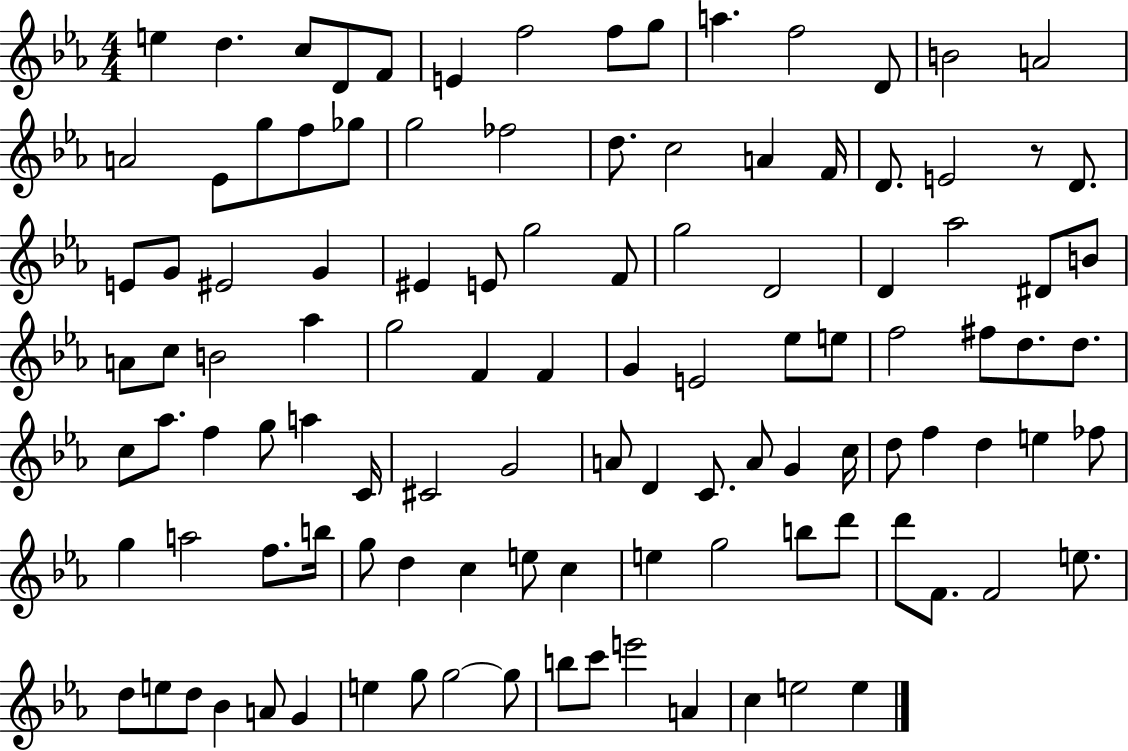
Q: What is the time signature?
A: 4/4